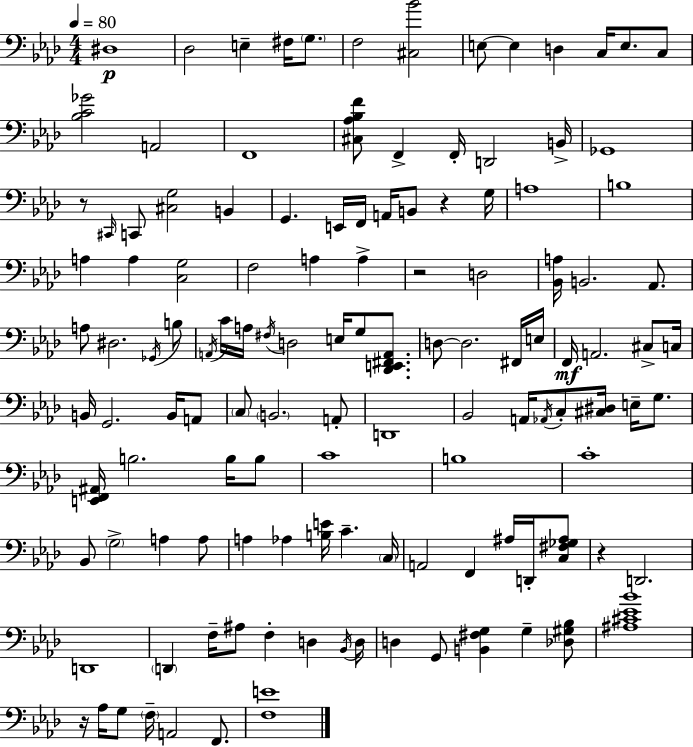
{
  \clef bass
  \numericTimeSignature
  \time 4/4
  \key f \minor
  \tempo 4 = 80
  dis1\p | des2 e4-- fis16 \parenthesize g8. | f2 <cis bes'>2 | e8~ e4 d4 c16 e8. c8 | \break <bes c' ges'>2 a,2 | f,1 | <cis aes bes f'>8 f,4-> f,16-. d,2 b,16-> | ges,1 | \break r8 \grace { cis,16 } c,8 <cis g>2 b,4 | g,4. e,16 f,16 a,16 b,8 r4 g16 | a1 | b1 | \break a4 a4 <c g>2 | f2 a4 a4-> | r2 d2 | <bes, a>16 b,2. aes,8. | \break a8 dis2. \acciaccatura { ges,16 } b8 | \acciaccatura { a,16 } c'16 a16 \acciaccatura { fis16 } d2 e16 g8 <des, e, fis, a,>8. | d8~ d2. fis,16 e16 | f,16\mf a,2. cis8-> c16 | \break b,16 g,2. b,16 a,8 | \parenthesize c8 \parenthesize b,2. a,8-. | d,1 | bes,2 a,16 \acciaccatura { aes,16 } c8-. <cis dis>16 e16-- g8. | \break <e, f, ais,>16 b2. b16 b8 | c'1 | b1 | c'1-. | \break bes,8 \parenthesize g2-> a4 a8 | a4 aes4 <b e'>16 c'4.-- \parenthesize c16 | a,2 f,4 ais16 d,16-. <c fis ges ais>8 | r4 d,2. | \break d,1 | \parenthesize d,4 f16-- ais8 f4-. d4 \acciaccatura { bes,16 } d16 | d4 g,8 <b, fis g>4 g4-- <des gis bes>8 | <ais cis' ees' bes'>1 | \break r16 aes16 g8 \parenthesize f16-- a,2 f,8. | <f e'>1 | \bar "|."
}